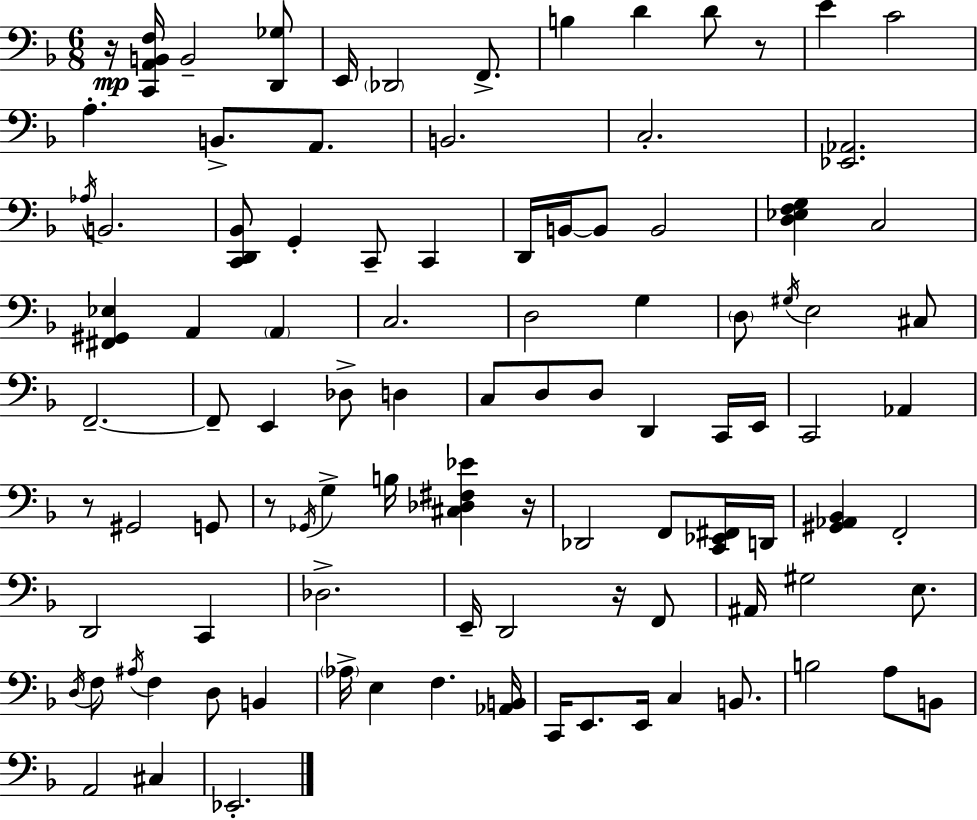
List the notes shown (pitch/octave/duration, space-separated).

R/s [C2,A2,B2,F3]/s B2/h [D2,Gb3]/e E2/s Db2/h F2/e. B3/q D4/q D4/e R/e E4/q C4/h A3/q. B2/e. A2/e. B2/h. C3/h. [Eb2,Ab2]/h. {Ab3/s} B2/h. [C2,D2,Bb2]/e G2/q C2/e C2/q D2/s B2/s B2/e B2/h [D3,Eb3,F3,G3]/q C3/h [F#2,G#2,Eb3]/q A2/q A2/q C3/h. D3/h G3/q D3/e {G#3/s} E3/h C#3/e F2/h. F2/e E2/q Db3/e D3/q C3/e D3/e D3/e D2/q C2/s E2/s C2/h Ab2/q R/e G#2/h G2/e R/e {Gb2/s} G3/q B3/s [C#3,Db3,F#3,Eb4]/q R/s Db2/h F2/e [C2,Eb2,F#2]/s D2/s [G#2,Ab2,Bb2]/q F2/h D2/h C2/q Db3/h. E2/s D2/h R/s F2/e A#2/s G#3/h E3/e. {D3/s} F3/e {A#3/s} F3/q D3/e B2/q Ab3/s E3/q F3/q. [Ab2,B2]/s C2/s E2/e. E2/s C3/q B2/e. B3/h A3/e B2/e A2/h C#3/q Eb2/h.